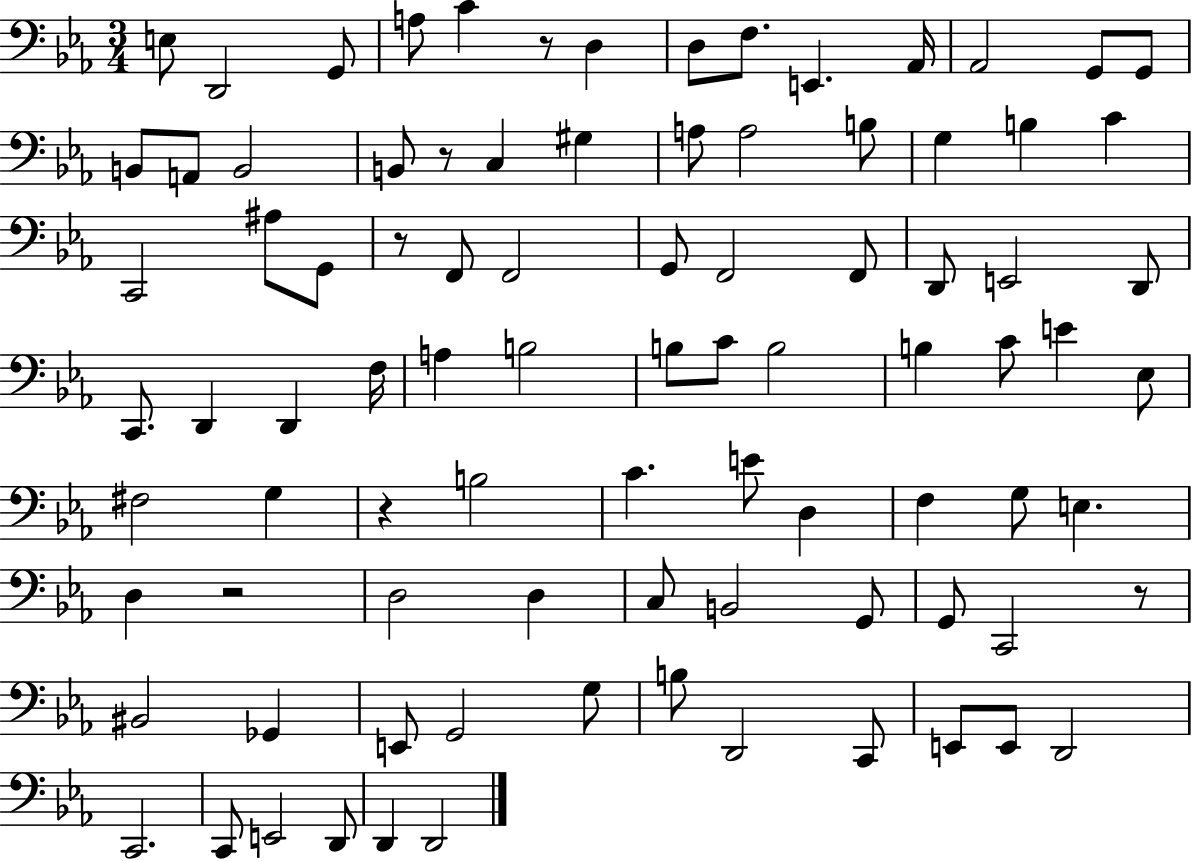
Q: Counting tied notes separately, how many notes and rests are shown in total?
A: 89